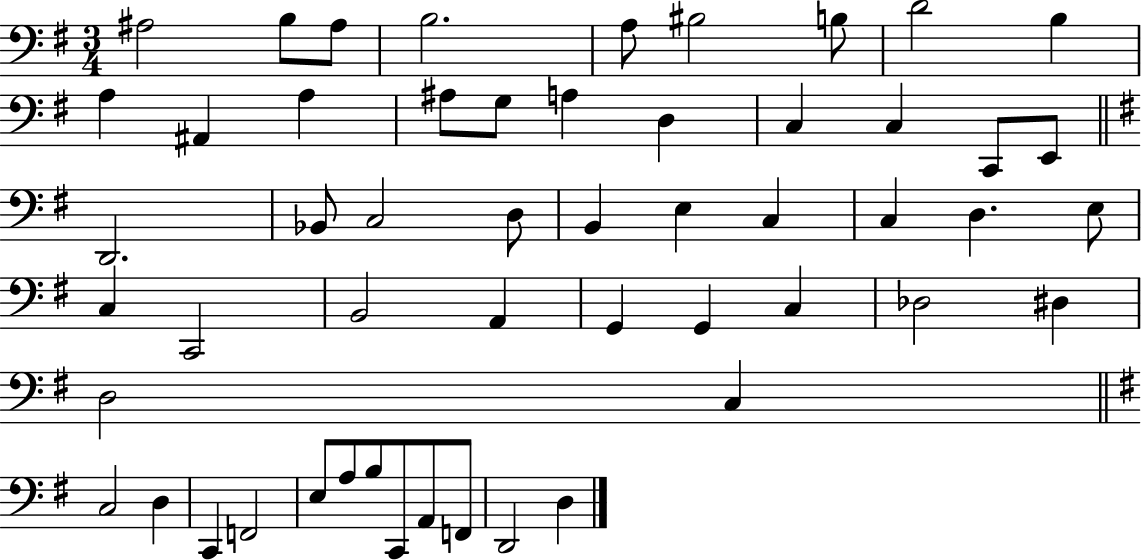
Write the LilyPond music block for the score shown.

{
  \clef bass
  \numericTimeSignature
  \time 3/4
  \key g \major
  ais2 b8 ais8 | b2. | a8 bis2 b8 | d'2 b4 | \break a4 ais,4 a4 | ais8 g8 a4 d4 | c4 c4 c,8 e,8 | \bar "||" \break \key g \major d,2. | bes,8 c2 d8 | b,4 e4 c4 | c4 d4. e8 | \break c4 c,2 | b,2 a,4 | g,4 g,4 c4 | des2 dis4 | \break d2 c4 | \bar "||" \break \key e \minor c2 d4 | c,4 f,2 | e8 a8 b8 c,8 a,8 f,8 | d,2 d4 | \break \bar "|."
}